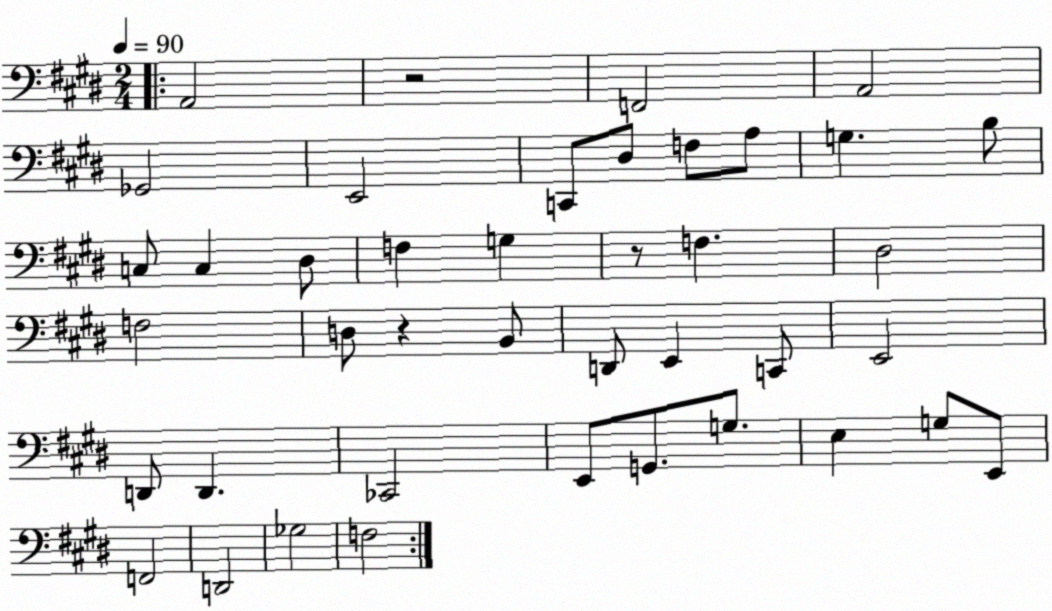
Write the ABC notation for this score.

X:1
T:
M:2/4
L:1/8
Q:1/4=90
K:E clef=bass
|: A,,4 | z4 | =F,,4 | A,,4 |
_G,,4 | E,,4 | =C,, D, =F, A, | =G,3 B, |
=C, =C,2 D, | =F,2 =G,2 | z =F,3 | D,4 |
=F,4 | =D, z2 B,, | =D,, E,,2 =C,, | E,,4 |
=D,, =D,,3 | _C,,4 | E,, =G,,3/2 =G,3/2 | E,2 =G, E,, |
=F,,4 | =D,,4 | _G,4 | =F,4 :|